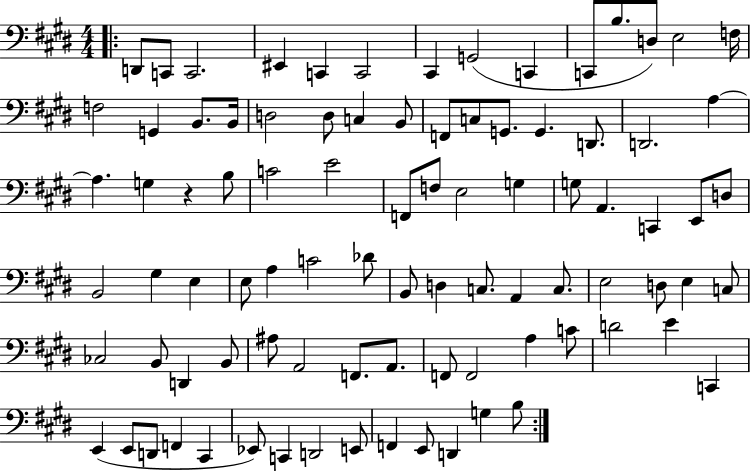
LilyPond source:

{
  \clef bass
  \numericTimeSignature
  \time 4/4
  \key e \major
  \repeat volta 2 { \bar ".|:" d,8 c,8 c,2. | eis,4 c,4 c,2 | cis,4 g,2( c,4 | c,8 b8. d8) e2 f16 | \break f2 g,4 b,8. b,16 | d2 d8 c4 b,8 | f,8 c8 g,8. g,4. d,8. | d,2. a4~ | \break a4. g4 r4 b8 | c'2 e'2 | f,8 f8 e2 g4 | g8 a,4. c,4 e,8 d8 | \break b,2 gis4 e4 | e8 a4 c'2 des'8 | b,8 d4 c8. a,4 c8. | e2 d8 e4 c8 | \break ces2 b,8 d,4 b,8 | ais8 a,2 f,8. a,8. | f,8 f,2 a4 c'8 | d'2 e'4 c,4 | \break e,4( e,8 d,8 f,4 cis,4 | ees,8) c,4 d,2 e,8 | f,4 e,8 d,4 g4 b8 | }
}